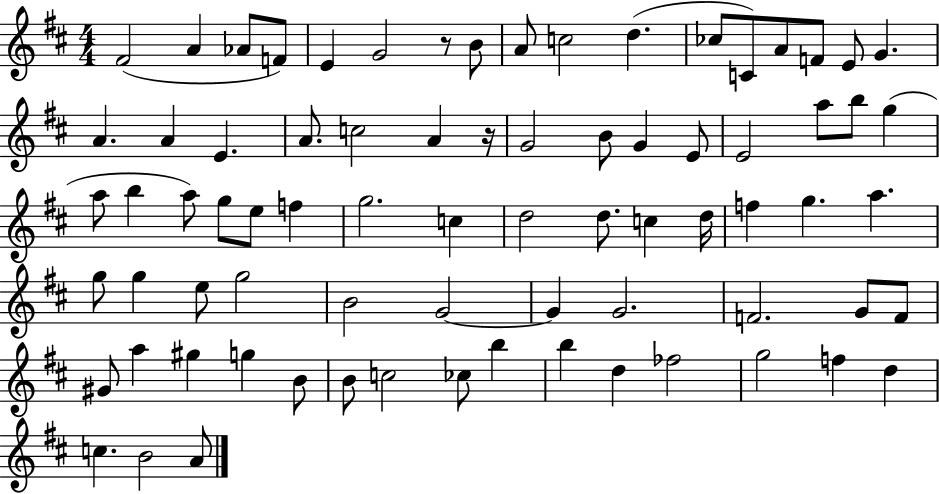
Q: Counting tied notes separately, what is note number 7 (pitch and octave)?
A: B4